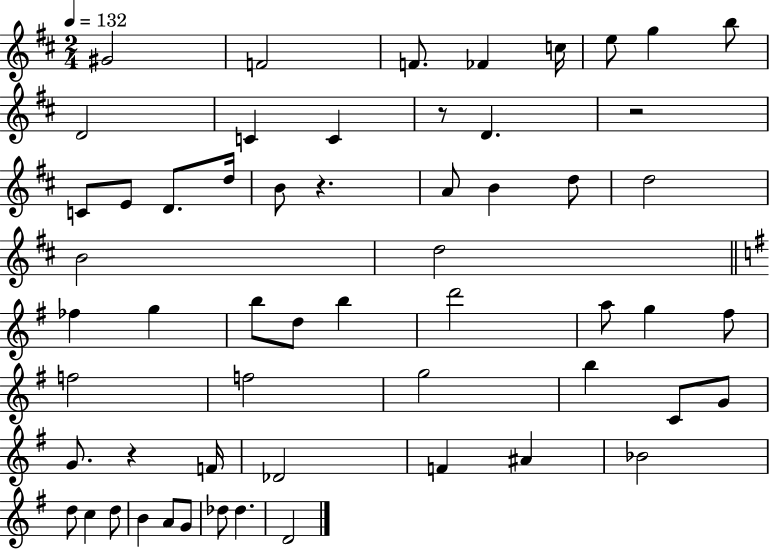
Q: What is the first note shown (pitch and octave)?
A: G#4